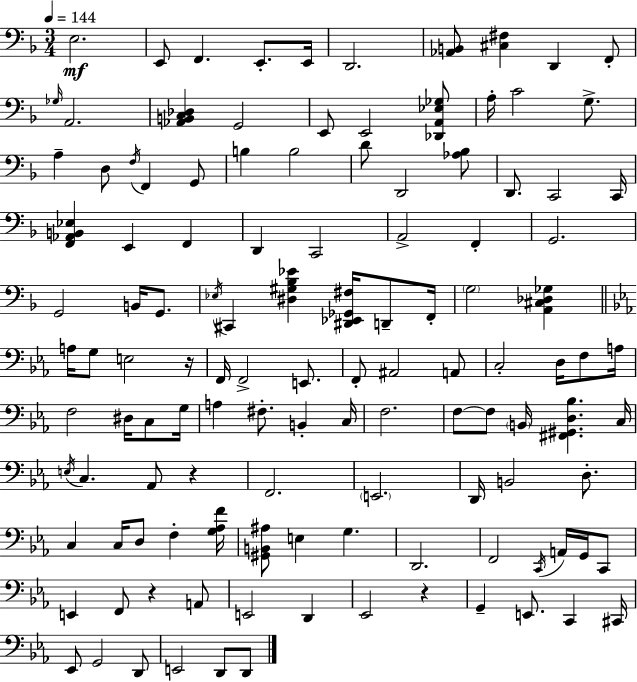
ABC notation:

X:1
T:
M:3/4
L:1/8
Q:1/4=144
K:F clef=bass
!mf!E,6 | E,, F,,3 .E,,3/2 E,,/2 | D,,6 | [_A,,=B,,] [^C,^F,]2 D,,2 .=F,, |
{_G,/2} A,,6 | [_A,,=B,,C,_D,]2 G,,4 | E,, E,,4 [_D,,A,,_E,_G,] | .A,/2 C4 !accent!G,3/2 |
!tenuto!A,2 D, {/F,/2} F,,2 G,, | =B,2 =B,4 | D D,,4 [_A,B,] | D,,3/2 C,,4 C,,/2 |
[F,,_A,,=B,,_E,]2 =E,,2 F,,2 | D,,2 C,,4 | !accent!A,,4 .F,,2 | G,,6 |
G,,4 =B,,/2 G,,3/2 | {/_E,/2} ^C,,2 [^D,^G,B,_E]2 [^D,,_E,,_G,,^F,]/2 !tenuto!=D,, .=F,,/2 | G,4 [A,,^C,_D,_G,]2 ||
K:Cm clef=bass
=A,/2 G, =E,4 z/2 | F,,/2 !accent!F,,4 =E,,3/2 | .F,, ^A,,4 =A,, | .C,4 D,/2 F, =A,/2 |
F,4 ^D,/2 C, G,/2 | =A,2 .^F,3/2 .=B,,2 C,/2 | F,6 | F,- F, =B,,/2 [^F,,^G,,D,_B,]3 C,/2 |
{/=E,/2} C,3 A,, z2 | F,,6 | =E,,6 | D,,/2 =B,,4 .D,3/2 |
C,2 C,/2 D, .F,2 [G,A,F]/2 | [^G,,=B,,^A,] =E,2 =G,3 | D,,6 | F,,4 {/C,,/2} =A,,/2 G,,/2 C,, |
=E,,2 F,, z2 =A,, | =E,,4 D,,2 | E,,4 z2 | !tenuto!G,,2 =E,,3/2 C,,2 ^C,,/2 |
E,, G,,4 D,, | =E,,4 D,, D,, |]